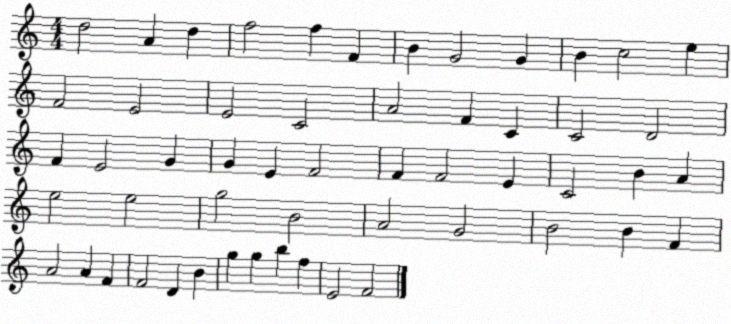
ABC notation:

X:1
T:
M:4/4
L:1/8
K:C
d4 A2 d2 | f4 f2 F2 | B2 G4 G2 | B2 c4 e2 |
F4 E4 | E4 C4 | A4 F2 C2 | C4 D4 |
F2 E4 G2 | G2 E2 F4 | F2 F4 E2 | C4 B2 A2 |
e4 e4 | g4 B4 | A4 G4 | B4 B2 F2 |
A4 A2 F2 | F4 D2 B2 | g2 g2 b2 f2 | E4 F4 |]